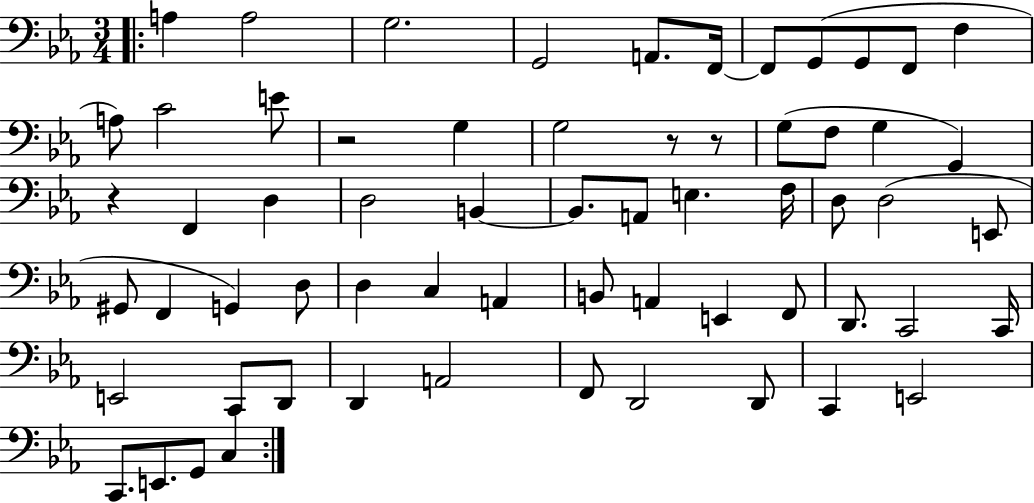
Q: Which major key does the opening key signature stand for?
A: Eb major